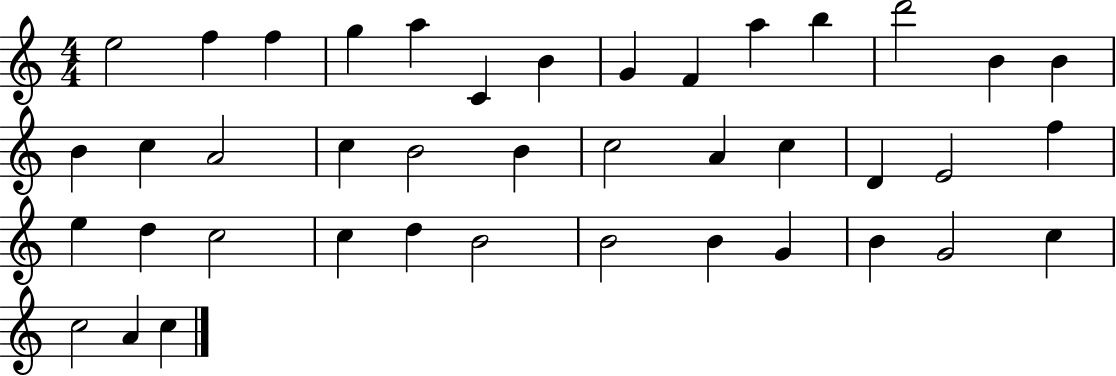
{
  \clef treble
  \numericTimeSignature
  \time 4/4
  \key c \major
  e''2 f''4 f''4 | g''4 a''4 c'4 b'4 | g'4 f'4 a''4 b''4 | d'''2 b'4 b'4 | \break b'4 c''4 a'2 | c''4 b'2 b'4 | c''2 a'4 c''4 | d'4 e'2 f''4 | \break e''4 d''4 c''2 | c''4 d''4 b'2 | b'2 b'4 g'4 | b'4 g'2 c''4 | \break c''2 a'4 c''4 | \bar "|."
}